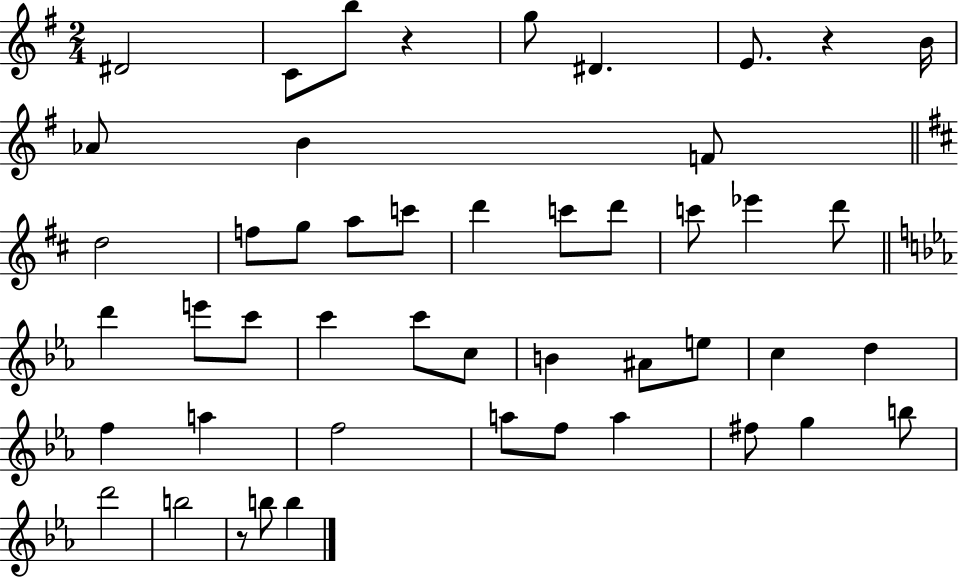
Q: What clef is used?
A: treble